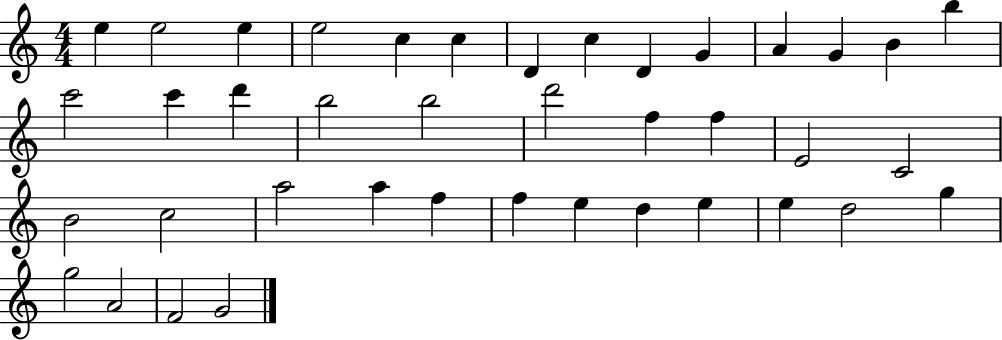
X:1
T:
M:4/4
L:1/8
K:C
e2 e4 e2 | e4 c2 c2 | D2 c2 D2 G2 | A2 G2 B2 b2 |
c'4 c'2 d'2 | b4 b4 | d'4 f2 f2 | E4 C4 |
B4 c4 | a4 a2 f2 | f2 e2 d2 e2 | e2 d4 g2 |
g4 A4 | F4 G4 |]